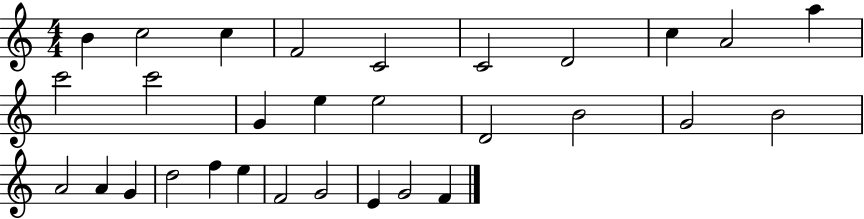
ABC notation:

X:1
T:
M:4/4
L:1/8
K:C
B2 c4 c2 | F4 C4 | C4 D4 | c2 A4 a2 |
c'4 c'4 | G2 e2 e4 | D4 B4 | G4 B4 |
A4 A2 G2 | d4 f2 e2 | F4 G4 | E2 G4 F2 |]